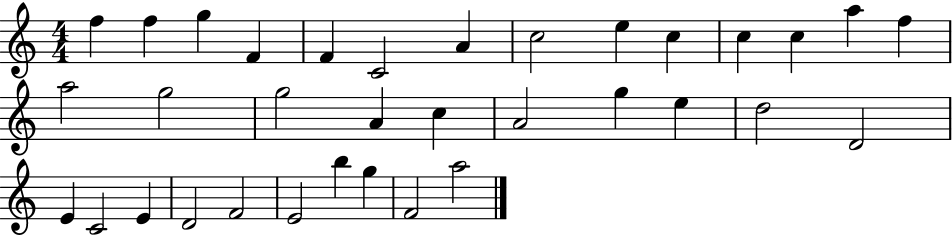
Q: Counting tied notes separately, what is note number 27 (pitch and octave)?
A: E4